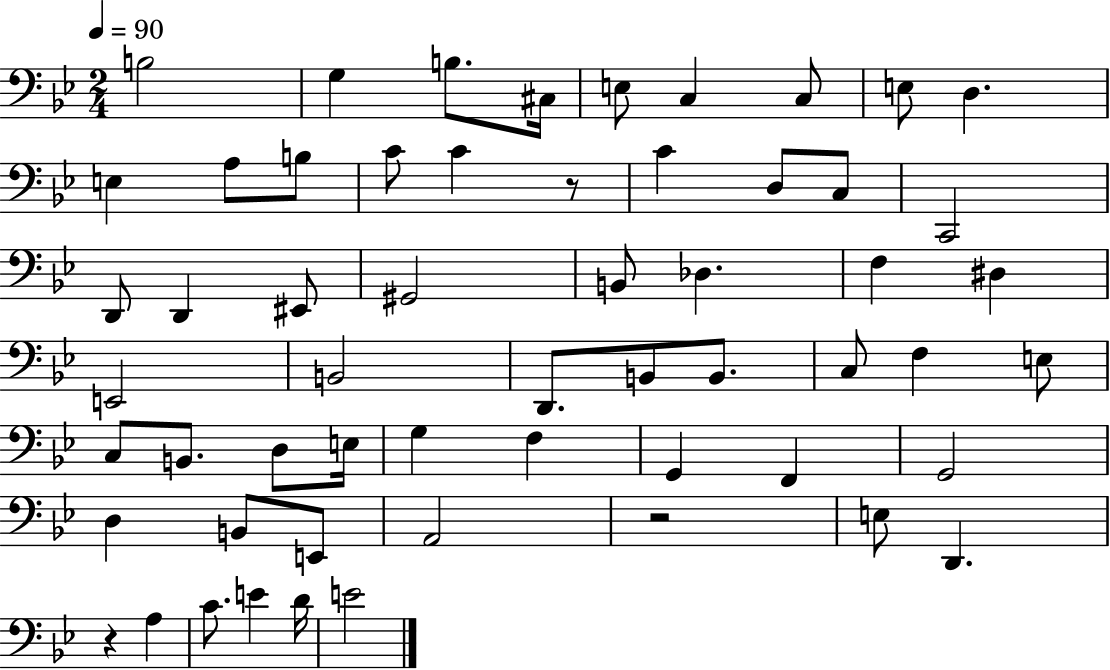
B3/h G3/q B3/e. C#3/s E3/e C3/q C3/e E3/e D3/q. E3/q A3/e B3/e C4/e C4/q R/e C4/q D3/e C3/e C2/h D2/e D2/q E#2/e G#2/h B2/e Db3/q. F3/q D#3/q E2/h B2/h D2/e. B2/e B2/e. C3/e F3/q E3/e C3/e B2/e. D3/e E3/s G3/q F3/q G2/q F2/q G2/h D3/q B2/e E2/e A2/h R/h E3/e D2/q. R/q A3/q C4/e. E4/q D4/s E4/h